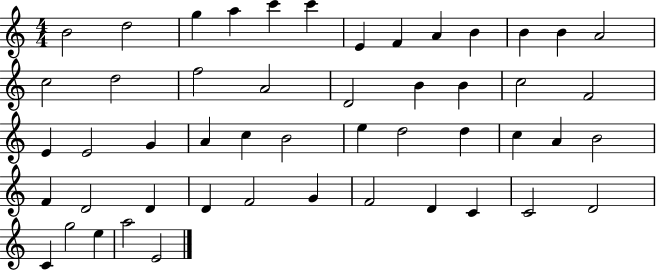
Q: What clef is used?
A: treble